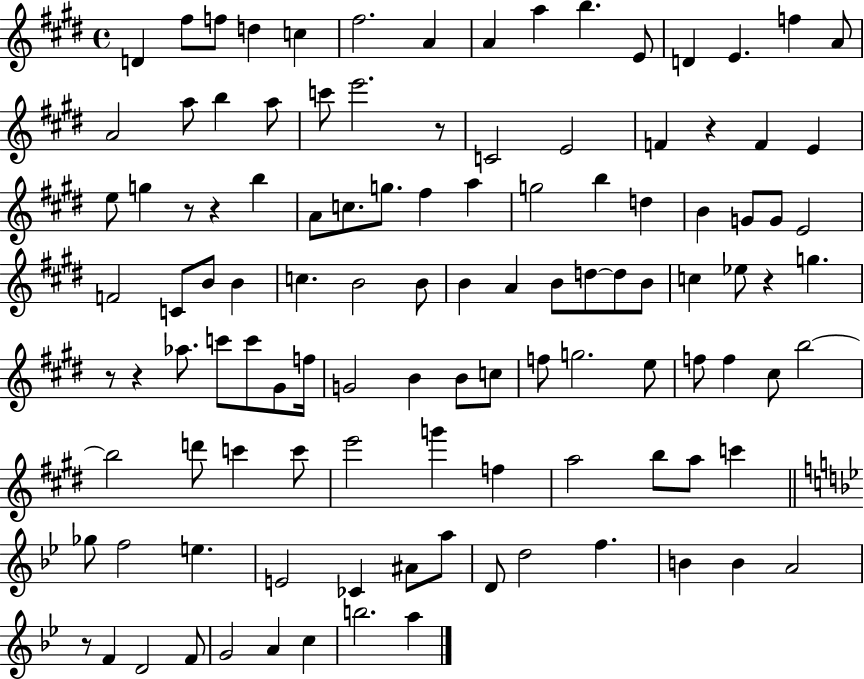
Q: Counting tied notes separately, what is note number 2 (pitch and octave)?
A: F#5